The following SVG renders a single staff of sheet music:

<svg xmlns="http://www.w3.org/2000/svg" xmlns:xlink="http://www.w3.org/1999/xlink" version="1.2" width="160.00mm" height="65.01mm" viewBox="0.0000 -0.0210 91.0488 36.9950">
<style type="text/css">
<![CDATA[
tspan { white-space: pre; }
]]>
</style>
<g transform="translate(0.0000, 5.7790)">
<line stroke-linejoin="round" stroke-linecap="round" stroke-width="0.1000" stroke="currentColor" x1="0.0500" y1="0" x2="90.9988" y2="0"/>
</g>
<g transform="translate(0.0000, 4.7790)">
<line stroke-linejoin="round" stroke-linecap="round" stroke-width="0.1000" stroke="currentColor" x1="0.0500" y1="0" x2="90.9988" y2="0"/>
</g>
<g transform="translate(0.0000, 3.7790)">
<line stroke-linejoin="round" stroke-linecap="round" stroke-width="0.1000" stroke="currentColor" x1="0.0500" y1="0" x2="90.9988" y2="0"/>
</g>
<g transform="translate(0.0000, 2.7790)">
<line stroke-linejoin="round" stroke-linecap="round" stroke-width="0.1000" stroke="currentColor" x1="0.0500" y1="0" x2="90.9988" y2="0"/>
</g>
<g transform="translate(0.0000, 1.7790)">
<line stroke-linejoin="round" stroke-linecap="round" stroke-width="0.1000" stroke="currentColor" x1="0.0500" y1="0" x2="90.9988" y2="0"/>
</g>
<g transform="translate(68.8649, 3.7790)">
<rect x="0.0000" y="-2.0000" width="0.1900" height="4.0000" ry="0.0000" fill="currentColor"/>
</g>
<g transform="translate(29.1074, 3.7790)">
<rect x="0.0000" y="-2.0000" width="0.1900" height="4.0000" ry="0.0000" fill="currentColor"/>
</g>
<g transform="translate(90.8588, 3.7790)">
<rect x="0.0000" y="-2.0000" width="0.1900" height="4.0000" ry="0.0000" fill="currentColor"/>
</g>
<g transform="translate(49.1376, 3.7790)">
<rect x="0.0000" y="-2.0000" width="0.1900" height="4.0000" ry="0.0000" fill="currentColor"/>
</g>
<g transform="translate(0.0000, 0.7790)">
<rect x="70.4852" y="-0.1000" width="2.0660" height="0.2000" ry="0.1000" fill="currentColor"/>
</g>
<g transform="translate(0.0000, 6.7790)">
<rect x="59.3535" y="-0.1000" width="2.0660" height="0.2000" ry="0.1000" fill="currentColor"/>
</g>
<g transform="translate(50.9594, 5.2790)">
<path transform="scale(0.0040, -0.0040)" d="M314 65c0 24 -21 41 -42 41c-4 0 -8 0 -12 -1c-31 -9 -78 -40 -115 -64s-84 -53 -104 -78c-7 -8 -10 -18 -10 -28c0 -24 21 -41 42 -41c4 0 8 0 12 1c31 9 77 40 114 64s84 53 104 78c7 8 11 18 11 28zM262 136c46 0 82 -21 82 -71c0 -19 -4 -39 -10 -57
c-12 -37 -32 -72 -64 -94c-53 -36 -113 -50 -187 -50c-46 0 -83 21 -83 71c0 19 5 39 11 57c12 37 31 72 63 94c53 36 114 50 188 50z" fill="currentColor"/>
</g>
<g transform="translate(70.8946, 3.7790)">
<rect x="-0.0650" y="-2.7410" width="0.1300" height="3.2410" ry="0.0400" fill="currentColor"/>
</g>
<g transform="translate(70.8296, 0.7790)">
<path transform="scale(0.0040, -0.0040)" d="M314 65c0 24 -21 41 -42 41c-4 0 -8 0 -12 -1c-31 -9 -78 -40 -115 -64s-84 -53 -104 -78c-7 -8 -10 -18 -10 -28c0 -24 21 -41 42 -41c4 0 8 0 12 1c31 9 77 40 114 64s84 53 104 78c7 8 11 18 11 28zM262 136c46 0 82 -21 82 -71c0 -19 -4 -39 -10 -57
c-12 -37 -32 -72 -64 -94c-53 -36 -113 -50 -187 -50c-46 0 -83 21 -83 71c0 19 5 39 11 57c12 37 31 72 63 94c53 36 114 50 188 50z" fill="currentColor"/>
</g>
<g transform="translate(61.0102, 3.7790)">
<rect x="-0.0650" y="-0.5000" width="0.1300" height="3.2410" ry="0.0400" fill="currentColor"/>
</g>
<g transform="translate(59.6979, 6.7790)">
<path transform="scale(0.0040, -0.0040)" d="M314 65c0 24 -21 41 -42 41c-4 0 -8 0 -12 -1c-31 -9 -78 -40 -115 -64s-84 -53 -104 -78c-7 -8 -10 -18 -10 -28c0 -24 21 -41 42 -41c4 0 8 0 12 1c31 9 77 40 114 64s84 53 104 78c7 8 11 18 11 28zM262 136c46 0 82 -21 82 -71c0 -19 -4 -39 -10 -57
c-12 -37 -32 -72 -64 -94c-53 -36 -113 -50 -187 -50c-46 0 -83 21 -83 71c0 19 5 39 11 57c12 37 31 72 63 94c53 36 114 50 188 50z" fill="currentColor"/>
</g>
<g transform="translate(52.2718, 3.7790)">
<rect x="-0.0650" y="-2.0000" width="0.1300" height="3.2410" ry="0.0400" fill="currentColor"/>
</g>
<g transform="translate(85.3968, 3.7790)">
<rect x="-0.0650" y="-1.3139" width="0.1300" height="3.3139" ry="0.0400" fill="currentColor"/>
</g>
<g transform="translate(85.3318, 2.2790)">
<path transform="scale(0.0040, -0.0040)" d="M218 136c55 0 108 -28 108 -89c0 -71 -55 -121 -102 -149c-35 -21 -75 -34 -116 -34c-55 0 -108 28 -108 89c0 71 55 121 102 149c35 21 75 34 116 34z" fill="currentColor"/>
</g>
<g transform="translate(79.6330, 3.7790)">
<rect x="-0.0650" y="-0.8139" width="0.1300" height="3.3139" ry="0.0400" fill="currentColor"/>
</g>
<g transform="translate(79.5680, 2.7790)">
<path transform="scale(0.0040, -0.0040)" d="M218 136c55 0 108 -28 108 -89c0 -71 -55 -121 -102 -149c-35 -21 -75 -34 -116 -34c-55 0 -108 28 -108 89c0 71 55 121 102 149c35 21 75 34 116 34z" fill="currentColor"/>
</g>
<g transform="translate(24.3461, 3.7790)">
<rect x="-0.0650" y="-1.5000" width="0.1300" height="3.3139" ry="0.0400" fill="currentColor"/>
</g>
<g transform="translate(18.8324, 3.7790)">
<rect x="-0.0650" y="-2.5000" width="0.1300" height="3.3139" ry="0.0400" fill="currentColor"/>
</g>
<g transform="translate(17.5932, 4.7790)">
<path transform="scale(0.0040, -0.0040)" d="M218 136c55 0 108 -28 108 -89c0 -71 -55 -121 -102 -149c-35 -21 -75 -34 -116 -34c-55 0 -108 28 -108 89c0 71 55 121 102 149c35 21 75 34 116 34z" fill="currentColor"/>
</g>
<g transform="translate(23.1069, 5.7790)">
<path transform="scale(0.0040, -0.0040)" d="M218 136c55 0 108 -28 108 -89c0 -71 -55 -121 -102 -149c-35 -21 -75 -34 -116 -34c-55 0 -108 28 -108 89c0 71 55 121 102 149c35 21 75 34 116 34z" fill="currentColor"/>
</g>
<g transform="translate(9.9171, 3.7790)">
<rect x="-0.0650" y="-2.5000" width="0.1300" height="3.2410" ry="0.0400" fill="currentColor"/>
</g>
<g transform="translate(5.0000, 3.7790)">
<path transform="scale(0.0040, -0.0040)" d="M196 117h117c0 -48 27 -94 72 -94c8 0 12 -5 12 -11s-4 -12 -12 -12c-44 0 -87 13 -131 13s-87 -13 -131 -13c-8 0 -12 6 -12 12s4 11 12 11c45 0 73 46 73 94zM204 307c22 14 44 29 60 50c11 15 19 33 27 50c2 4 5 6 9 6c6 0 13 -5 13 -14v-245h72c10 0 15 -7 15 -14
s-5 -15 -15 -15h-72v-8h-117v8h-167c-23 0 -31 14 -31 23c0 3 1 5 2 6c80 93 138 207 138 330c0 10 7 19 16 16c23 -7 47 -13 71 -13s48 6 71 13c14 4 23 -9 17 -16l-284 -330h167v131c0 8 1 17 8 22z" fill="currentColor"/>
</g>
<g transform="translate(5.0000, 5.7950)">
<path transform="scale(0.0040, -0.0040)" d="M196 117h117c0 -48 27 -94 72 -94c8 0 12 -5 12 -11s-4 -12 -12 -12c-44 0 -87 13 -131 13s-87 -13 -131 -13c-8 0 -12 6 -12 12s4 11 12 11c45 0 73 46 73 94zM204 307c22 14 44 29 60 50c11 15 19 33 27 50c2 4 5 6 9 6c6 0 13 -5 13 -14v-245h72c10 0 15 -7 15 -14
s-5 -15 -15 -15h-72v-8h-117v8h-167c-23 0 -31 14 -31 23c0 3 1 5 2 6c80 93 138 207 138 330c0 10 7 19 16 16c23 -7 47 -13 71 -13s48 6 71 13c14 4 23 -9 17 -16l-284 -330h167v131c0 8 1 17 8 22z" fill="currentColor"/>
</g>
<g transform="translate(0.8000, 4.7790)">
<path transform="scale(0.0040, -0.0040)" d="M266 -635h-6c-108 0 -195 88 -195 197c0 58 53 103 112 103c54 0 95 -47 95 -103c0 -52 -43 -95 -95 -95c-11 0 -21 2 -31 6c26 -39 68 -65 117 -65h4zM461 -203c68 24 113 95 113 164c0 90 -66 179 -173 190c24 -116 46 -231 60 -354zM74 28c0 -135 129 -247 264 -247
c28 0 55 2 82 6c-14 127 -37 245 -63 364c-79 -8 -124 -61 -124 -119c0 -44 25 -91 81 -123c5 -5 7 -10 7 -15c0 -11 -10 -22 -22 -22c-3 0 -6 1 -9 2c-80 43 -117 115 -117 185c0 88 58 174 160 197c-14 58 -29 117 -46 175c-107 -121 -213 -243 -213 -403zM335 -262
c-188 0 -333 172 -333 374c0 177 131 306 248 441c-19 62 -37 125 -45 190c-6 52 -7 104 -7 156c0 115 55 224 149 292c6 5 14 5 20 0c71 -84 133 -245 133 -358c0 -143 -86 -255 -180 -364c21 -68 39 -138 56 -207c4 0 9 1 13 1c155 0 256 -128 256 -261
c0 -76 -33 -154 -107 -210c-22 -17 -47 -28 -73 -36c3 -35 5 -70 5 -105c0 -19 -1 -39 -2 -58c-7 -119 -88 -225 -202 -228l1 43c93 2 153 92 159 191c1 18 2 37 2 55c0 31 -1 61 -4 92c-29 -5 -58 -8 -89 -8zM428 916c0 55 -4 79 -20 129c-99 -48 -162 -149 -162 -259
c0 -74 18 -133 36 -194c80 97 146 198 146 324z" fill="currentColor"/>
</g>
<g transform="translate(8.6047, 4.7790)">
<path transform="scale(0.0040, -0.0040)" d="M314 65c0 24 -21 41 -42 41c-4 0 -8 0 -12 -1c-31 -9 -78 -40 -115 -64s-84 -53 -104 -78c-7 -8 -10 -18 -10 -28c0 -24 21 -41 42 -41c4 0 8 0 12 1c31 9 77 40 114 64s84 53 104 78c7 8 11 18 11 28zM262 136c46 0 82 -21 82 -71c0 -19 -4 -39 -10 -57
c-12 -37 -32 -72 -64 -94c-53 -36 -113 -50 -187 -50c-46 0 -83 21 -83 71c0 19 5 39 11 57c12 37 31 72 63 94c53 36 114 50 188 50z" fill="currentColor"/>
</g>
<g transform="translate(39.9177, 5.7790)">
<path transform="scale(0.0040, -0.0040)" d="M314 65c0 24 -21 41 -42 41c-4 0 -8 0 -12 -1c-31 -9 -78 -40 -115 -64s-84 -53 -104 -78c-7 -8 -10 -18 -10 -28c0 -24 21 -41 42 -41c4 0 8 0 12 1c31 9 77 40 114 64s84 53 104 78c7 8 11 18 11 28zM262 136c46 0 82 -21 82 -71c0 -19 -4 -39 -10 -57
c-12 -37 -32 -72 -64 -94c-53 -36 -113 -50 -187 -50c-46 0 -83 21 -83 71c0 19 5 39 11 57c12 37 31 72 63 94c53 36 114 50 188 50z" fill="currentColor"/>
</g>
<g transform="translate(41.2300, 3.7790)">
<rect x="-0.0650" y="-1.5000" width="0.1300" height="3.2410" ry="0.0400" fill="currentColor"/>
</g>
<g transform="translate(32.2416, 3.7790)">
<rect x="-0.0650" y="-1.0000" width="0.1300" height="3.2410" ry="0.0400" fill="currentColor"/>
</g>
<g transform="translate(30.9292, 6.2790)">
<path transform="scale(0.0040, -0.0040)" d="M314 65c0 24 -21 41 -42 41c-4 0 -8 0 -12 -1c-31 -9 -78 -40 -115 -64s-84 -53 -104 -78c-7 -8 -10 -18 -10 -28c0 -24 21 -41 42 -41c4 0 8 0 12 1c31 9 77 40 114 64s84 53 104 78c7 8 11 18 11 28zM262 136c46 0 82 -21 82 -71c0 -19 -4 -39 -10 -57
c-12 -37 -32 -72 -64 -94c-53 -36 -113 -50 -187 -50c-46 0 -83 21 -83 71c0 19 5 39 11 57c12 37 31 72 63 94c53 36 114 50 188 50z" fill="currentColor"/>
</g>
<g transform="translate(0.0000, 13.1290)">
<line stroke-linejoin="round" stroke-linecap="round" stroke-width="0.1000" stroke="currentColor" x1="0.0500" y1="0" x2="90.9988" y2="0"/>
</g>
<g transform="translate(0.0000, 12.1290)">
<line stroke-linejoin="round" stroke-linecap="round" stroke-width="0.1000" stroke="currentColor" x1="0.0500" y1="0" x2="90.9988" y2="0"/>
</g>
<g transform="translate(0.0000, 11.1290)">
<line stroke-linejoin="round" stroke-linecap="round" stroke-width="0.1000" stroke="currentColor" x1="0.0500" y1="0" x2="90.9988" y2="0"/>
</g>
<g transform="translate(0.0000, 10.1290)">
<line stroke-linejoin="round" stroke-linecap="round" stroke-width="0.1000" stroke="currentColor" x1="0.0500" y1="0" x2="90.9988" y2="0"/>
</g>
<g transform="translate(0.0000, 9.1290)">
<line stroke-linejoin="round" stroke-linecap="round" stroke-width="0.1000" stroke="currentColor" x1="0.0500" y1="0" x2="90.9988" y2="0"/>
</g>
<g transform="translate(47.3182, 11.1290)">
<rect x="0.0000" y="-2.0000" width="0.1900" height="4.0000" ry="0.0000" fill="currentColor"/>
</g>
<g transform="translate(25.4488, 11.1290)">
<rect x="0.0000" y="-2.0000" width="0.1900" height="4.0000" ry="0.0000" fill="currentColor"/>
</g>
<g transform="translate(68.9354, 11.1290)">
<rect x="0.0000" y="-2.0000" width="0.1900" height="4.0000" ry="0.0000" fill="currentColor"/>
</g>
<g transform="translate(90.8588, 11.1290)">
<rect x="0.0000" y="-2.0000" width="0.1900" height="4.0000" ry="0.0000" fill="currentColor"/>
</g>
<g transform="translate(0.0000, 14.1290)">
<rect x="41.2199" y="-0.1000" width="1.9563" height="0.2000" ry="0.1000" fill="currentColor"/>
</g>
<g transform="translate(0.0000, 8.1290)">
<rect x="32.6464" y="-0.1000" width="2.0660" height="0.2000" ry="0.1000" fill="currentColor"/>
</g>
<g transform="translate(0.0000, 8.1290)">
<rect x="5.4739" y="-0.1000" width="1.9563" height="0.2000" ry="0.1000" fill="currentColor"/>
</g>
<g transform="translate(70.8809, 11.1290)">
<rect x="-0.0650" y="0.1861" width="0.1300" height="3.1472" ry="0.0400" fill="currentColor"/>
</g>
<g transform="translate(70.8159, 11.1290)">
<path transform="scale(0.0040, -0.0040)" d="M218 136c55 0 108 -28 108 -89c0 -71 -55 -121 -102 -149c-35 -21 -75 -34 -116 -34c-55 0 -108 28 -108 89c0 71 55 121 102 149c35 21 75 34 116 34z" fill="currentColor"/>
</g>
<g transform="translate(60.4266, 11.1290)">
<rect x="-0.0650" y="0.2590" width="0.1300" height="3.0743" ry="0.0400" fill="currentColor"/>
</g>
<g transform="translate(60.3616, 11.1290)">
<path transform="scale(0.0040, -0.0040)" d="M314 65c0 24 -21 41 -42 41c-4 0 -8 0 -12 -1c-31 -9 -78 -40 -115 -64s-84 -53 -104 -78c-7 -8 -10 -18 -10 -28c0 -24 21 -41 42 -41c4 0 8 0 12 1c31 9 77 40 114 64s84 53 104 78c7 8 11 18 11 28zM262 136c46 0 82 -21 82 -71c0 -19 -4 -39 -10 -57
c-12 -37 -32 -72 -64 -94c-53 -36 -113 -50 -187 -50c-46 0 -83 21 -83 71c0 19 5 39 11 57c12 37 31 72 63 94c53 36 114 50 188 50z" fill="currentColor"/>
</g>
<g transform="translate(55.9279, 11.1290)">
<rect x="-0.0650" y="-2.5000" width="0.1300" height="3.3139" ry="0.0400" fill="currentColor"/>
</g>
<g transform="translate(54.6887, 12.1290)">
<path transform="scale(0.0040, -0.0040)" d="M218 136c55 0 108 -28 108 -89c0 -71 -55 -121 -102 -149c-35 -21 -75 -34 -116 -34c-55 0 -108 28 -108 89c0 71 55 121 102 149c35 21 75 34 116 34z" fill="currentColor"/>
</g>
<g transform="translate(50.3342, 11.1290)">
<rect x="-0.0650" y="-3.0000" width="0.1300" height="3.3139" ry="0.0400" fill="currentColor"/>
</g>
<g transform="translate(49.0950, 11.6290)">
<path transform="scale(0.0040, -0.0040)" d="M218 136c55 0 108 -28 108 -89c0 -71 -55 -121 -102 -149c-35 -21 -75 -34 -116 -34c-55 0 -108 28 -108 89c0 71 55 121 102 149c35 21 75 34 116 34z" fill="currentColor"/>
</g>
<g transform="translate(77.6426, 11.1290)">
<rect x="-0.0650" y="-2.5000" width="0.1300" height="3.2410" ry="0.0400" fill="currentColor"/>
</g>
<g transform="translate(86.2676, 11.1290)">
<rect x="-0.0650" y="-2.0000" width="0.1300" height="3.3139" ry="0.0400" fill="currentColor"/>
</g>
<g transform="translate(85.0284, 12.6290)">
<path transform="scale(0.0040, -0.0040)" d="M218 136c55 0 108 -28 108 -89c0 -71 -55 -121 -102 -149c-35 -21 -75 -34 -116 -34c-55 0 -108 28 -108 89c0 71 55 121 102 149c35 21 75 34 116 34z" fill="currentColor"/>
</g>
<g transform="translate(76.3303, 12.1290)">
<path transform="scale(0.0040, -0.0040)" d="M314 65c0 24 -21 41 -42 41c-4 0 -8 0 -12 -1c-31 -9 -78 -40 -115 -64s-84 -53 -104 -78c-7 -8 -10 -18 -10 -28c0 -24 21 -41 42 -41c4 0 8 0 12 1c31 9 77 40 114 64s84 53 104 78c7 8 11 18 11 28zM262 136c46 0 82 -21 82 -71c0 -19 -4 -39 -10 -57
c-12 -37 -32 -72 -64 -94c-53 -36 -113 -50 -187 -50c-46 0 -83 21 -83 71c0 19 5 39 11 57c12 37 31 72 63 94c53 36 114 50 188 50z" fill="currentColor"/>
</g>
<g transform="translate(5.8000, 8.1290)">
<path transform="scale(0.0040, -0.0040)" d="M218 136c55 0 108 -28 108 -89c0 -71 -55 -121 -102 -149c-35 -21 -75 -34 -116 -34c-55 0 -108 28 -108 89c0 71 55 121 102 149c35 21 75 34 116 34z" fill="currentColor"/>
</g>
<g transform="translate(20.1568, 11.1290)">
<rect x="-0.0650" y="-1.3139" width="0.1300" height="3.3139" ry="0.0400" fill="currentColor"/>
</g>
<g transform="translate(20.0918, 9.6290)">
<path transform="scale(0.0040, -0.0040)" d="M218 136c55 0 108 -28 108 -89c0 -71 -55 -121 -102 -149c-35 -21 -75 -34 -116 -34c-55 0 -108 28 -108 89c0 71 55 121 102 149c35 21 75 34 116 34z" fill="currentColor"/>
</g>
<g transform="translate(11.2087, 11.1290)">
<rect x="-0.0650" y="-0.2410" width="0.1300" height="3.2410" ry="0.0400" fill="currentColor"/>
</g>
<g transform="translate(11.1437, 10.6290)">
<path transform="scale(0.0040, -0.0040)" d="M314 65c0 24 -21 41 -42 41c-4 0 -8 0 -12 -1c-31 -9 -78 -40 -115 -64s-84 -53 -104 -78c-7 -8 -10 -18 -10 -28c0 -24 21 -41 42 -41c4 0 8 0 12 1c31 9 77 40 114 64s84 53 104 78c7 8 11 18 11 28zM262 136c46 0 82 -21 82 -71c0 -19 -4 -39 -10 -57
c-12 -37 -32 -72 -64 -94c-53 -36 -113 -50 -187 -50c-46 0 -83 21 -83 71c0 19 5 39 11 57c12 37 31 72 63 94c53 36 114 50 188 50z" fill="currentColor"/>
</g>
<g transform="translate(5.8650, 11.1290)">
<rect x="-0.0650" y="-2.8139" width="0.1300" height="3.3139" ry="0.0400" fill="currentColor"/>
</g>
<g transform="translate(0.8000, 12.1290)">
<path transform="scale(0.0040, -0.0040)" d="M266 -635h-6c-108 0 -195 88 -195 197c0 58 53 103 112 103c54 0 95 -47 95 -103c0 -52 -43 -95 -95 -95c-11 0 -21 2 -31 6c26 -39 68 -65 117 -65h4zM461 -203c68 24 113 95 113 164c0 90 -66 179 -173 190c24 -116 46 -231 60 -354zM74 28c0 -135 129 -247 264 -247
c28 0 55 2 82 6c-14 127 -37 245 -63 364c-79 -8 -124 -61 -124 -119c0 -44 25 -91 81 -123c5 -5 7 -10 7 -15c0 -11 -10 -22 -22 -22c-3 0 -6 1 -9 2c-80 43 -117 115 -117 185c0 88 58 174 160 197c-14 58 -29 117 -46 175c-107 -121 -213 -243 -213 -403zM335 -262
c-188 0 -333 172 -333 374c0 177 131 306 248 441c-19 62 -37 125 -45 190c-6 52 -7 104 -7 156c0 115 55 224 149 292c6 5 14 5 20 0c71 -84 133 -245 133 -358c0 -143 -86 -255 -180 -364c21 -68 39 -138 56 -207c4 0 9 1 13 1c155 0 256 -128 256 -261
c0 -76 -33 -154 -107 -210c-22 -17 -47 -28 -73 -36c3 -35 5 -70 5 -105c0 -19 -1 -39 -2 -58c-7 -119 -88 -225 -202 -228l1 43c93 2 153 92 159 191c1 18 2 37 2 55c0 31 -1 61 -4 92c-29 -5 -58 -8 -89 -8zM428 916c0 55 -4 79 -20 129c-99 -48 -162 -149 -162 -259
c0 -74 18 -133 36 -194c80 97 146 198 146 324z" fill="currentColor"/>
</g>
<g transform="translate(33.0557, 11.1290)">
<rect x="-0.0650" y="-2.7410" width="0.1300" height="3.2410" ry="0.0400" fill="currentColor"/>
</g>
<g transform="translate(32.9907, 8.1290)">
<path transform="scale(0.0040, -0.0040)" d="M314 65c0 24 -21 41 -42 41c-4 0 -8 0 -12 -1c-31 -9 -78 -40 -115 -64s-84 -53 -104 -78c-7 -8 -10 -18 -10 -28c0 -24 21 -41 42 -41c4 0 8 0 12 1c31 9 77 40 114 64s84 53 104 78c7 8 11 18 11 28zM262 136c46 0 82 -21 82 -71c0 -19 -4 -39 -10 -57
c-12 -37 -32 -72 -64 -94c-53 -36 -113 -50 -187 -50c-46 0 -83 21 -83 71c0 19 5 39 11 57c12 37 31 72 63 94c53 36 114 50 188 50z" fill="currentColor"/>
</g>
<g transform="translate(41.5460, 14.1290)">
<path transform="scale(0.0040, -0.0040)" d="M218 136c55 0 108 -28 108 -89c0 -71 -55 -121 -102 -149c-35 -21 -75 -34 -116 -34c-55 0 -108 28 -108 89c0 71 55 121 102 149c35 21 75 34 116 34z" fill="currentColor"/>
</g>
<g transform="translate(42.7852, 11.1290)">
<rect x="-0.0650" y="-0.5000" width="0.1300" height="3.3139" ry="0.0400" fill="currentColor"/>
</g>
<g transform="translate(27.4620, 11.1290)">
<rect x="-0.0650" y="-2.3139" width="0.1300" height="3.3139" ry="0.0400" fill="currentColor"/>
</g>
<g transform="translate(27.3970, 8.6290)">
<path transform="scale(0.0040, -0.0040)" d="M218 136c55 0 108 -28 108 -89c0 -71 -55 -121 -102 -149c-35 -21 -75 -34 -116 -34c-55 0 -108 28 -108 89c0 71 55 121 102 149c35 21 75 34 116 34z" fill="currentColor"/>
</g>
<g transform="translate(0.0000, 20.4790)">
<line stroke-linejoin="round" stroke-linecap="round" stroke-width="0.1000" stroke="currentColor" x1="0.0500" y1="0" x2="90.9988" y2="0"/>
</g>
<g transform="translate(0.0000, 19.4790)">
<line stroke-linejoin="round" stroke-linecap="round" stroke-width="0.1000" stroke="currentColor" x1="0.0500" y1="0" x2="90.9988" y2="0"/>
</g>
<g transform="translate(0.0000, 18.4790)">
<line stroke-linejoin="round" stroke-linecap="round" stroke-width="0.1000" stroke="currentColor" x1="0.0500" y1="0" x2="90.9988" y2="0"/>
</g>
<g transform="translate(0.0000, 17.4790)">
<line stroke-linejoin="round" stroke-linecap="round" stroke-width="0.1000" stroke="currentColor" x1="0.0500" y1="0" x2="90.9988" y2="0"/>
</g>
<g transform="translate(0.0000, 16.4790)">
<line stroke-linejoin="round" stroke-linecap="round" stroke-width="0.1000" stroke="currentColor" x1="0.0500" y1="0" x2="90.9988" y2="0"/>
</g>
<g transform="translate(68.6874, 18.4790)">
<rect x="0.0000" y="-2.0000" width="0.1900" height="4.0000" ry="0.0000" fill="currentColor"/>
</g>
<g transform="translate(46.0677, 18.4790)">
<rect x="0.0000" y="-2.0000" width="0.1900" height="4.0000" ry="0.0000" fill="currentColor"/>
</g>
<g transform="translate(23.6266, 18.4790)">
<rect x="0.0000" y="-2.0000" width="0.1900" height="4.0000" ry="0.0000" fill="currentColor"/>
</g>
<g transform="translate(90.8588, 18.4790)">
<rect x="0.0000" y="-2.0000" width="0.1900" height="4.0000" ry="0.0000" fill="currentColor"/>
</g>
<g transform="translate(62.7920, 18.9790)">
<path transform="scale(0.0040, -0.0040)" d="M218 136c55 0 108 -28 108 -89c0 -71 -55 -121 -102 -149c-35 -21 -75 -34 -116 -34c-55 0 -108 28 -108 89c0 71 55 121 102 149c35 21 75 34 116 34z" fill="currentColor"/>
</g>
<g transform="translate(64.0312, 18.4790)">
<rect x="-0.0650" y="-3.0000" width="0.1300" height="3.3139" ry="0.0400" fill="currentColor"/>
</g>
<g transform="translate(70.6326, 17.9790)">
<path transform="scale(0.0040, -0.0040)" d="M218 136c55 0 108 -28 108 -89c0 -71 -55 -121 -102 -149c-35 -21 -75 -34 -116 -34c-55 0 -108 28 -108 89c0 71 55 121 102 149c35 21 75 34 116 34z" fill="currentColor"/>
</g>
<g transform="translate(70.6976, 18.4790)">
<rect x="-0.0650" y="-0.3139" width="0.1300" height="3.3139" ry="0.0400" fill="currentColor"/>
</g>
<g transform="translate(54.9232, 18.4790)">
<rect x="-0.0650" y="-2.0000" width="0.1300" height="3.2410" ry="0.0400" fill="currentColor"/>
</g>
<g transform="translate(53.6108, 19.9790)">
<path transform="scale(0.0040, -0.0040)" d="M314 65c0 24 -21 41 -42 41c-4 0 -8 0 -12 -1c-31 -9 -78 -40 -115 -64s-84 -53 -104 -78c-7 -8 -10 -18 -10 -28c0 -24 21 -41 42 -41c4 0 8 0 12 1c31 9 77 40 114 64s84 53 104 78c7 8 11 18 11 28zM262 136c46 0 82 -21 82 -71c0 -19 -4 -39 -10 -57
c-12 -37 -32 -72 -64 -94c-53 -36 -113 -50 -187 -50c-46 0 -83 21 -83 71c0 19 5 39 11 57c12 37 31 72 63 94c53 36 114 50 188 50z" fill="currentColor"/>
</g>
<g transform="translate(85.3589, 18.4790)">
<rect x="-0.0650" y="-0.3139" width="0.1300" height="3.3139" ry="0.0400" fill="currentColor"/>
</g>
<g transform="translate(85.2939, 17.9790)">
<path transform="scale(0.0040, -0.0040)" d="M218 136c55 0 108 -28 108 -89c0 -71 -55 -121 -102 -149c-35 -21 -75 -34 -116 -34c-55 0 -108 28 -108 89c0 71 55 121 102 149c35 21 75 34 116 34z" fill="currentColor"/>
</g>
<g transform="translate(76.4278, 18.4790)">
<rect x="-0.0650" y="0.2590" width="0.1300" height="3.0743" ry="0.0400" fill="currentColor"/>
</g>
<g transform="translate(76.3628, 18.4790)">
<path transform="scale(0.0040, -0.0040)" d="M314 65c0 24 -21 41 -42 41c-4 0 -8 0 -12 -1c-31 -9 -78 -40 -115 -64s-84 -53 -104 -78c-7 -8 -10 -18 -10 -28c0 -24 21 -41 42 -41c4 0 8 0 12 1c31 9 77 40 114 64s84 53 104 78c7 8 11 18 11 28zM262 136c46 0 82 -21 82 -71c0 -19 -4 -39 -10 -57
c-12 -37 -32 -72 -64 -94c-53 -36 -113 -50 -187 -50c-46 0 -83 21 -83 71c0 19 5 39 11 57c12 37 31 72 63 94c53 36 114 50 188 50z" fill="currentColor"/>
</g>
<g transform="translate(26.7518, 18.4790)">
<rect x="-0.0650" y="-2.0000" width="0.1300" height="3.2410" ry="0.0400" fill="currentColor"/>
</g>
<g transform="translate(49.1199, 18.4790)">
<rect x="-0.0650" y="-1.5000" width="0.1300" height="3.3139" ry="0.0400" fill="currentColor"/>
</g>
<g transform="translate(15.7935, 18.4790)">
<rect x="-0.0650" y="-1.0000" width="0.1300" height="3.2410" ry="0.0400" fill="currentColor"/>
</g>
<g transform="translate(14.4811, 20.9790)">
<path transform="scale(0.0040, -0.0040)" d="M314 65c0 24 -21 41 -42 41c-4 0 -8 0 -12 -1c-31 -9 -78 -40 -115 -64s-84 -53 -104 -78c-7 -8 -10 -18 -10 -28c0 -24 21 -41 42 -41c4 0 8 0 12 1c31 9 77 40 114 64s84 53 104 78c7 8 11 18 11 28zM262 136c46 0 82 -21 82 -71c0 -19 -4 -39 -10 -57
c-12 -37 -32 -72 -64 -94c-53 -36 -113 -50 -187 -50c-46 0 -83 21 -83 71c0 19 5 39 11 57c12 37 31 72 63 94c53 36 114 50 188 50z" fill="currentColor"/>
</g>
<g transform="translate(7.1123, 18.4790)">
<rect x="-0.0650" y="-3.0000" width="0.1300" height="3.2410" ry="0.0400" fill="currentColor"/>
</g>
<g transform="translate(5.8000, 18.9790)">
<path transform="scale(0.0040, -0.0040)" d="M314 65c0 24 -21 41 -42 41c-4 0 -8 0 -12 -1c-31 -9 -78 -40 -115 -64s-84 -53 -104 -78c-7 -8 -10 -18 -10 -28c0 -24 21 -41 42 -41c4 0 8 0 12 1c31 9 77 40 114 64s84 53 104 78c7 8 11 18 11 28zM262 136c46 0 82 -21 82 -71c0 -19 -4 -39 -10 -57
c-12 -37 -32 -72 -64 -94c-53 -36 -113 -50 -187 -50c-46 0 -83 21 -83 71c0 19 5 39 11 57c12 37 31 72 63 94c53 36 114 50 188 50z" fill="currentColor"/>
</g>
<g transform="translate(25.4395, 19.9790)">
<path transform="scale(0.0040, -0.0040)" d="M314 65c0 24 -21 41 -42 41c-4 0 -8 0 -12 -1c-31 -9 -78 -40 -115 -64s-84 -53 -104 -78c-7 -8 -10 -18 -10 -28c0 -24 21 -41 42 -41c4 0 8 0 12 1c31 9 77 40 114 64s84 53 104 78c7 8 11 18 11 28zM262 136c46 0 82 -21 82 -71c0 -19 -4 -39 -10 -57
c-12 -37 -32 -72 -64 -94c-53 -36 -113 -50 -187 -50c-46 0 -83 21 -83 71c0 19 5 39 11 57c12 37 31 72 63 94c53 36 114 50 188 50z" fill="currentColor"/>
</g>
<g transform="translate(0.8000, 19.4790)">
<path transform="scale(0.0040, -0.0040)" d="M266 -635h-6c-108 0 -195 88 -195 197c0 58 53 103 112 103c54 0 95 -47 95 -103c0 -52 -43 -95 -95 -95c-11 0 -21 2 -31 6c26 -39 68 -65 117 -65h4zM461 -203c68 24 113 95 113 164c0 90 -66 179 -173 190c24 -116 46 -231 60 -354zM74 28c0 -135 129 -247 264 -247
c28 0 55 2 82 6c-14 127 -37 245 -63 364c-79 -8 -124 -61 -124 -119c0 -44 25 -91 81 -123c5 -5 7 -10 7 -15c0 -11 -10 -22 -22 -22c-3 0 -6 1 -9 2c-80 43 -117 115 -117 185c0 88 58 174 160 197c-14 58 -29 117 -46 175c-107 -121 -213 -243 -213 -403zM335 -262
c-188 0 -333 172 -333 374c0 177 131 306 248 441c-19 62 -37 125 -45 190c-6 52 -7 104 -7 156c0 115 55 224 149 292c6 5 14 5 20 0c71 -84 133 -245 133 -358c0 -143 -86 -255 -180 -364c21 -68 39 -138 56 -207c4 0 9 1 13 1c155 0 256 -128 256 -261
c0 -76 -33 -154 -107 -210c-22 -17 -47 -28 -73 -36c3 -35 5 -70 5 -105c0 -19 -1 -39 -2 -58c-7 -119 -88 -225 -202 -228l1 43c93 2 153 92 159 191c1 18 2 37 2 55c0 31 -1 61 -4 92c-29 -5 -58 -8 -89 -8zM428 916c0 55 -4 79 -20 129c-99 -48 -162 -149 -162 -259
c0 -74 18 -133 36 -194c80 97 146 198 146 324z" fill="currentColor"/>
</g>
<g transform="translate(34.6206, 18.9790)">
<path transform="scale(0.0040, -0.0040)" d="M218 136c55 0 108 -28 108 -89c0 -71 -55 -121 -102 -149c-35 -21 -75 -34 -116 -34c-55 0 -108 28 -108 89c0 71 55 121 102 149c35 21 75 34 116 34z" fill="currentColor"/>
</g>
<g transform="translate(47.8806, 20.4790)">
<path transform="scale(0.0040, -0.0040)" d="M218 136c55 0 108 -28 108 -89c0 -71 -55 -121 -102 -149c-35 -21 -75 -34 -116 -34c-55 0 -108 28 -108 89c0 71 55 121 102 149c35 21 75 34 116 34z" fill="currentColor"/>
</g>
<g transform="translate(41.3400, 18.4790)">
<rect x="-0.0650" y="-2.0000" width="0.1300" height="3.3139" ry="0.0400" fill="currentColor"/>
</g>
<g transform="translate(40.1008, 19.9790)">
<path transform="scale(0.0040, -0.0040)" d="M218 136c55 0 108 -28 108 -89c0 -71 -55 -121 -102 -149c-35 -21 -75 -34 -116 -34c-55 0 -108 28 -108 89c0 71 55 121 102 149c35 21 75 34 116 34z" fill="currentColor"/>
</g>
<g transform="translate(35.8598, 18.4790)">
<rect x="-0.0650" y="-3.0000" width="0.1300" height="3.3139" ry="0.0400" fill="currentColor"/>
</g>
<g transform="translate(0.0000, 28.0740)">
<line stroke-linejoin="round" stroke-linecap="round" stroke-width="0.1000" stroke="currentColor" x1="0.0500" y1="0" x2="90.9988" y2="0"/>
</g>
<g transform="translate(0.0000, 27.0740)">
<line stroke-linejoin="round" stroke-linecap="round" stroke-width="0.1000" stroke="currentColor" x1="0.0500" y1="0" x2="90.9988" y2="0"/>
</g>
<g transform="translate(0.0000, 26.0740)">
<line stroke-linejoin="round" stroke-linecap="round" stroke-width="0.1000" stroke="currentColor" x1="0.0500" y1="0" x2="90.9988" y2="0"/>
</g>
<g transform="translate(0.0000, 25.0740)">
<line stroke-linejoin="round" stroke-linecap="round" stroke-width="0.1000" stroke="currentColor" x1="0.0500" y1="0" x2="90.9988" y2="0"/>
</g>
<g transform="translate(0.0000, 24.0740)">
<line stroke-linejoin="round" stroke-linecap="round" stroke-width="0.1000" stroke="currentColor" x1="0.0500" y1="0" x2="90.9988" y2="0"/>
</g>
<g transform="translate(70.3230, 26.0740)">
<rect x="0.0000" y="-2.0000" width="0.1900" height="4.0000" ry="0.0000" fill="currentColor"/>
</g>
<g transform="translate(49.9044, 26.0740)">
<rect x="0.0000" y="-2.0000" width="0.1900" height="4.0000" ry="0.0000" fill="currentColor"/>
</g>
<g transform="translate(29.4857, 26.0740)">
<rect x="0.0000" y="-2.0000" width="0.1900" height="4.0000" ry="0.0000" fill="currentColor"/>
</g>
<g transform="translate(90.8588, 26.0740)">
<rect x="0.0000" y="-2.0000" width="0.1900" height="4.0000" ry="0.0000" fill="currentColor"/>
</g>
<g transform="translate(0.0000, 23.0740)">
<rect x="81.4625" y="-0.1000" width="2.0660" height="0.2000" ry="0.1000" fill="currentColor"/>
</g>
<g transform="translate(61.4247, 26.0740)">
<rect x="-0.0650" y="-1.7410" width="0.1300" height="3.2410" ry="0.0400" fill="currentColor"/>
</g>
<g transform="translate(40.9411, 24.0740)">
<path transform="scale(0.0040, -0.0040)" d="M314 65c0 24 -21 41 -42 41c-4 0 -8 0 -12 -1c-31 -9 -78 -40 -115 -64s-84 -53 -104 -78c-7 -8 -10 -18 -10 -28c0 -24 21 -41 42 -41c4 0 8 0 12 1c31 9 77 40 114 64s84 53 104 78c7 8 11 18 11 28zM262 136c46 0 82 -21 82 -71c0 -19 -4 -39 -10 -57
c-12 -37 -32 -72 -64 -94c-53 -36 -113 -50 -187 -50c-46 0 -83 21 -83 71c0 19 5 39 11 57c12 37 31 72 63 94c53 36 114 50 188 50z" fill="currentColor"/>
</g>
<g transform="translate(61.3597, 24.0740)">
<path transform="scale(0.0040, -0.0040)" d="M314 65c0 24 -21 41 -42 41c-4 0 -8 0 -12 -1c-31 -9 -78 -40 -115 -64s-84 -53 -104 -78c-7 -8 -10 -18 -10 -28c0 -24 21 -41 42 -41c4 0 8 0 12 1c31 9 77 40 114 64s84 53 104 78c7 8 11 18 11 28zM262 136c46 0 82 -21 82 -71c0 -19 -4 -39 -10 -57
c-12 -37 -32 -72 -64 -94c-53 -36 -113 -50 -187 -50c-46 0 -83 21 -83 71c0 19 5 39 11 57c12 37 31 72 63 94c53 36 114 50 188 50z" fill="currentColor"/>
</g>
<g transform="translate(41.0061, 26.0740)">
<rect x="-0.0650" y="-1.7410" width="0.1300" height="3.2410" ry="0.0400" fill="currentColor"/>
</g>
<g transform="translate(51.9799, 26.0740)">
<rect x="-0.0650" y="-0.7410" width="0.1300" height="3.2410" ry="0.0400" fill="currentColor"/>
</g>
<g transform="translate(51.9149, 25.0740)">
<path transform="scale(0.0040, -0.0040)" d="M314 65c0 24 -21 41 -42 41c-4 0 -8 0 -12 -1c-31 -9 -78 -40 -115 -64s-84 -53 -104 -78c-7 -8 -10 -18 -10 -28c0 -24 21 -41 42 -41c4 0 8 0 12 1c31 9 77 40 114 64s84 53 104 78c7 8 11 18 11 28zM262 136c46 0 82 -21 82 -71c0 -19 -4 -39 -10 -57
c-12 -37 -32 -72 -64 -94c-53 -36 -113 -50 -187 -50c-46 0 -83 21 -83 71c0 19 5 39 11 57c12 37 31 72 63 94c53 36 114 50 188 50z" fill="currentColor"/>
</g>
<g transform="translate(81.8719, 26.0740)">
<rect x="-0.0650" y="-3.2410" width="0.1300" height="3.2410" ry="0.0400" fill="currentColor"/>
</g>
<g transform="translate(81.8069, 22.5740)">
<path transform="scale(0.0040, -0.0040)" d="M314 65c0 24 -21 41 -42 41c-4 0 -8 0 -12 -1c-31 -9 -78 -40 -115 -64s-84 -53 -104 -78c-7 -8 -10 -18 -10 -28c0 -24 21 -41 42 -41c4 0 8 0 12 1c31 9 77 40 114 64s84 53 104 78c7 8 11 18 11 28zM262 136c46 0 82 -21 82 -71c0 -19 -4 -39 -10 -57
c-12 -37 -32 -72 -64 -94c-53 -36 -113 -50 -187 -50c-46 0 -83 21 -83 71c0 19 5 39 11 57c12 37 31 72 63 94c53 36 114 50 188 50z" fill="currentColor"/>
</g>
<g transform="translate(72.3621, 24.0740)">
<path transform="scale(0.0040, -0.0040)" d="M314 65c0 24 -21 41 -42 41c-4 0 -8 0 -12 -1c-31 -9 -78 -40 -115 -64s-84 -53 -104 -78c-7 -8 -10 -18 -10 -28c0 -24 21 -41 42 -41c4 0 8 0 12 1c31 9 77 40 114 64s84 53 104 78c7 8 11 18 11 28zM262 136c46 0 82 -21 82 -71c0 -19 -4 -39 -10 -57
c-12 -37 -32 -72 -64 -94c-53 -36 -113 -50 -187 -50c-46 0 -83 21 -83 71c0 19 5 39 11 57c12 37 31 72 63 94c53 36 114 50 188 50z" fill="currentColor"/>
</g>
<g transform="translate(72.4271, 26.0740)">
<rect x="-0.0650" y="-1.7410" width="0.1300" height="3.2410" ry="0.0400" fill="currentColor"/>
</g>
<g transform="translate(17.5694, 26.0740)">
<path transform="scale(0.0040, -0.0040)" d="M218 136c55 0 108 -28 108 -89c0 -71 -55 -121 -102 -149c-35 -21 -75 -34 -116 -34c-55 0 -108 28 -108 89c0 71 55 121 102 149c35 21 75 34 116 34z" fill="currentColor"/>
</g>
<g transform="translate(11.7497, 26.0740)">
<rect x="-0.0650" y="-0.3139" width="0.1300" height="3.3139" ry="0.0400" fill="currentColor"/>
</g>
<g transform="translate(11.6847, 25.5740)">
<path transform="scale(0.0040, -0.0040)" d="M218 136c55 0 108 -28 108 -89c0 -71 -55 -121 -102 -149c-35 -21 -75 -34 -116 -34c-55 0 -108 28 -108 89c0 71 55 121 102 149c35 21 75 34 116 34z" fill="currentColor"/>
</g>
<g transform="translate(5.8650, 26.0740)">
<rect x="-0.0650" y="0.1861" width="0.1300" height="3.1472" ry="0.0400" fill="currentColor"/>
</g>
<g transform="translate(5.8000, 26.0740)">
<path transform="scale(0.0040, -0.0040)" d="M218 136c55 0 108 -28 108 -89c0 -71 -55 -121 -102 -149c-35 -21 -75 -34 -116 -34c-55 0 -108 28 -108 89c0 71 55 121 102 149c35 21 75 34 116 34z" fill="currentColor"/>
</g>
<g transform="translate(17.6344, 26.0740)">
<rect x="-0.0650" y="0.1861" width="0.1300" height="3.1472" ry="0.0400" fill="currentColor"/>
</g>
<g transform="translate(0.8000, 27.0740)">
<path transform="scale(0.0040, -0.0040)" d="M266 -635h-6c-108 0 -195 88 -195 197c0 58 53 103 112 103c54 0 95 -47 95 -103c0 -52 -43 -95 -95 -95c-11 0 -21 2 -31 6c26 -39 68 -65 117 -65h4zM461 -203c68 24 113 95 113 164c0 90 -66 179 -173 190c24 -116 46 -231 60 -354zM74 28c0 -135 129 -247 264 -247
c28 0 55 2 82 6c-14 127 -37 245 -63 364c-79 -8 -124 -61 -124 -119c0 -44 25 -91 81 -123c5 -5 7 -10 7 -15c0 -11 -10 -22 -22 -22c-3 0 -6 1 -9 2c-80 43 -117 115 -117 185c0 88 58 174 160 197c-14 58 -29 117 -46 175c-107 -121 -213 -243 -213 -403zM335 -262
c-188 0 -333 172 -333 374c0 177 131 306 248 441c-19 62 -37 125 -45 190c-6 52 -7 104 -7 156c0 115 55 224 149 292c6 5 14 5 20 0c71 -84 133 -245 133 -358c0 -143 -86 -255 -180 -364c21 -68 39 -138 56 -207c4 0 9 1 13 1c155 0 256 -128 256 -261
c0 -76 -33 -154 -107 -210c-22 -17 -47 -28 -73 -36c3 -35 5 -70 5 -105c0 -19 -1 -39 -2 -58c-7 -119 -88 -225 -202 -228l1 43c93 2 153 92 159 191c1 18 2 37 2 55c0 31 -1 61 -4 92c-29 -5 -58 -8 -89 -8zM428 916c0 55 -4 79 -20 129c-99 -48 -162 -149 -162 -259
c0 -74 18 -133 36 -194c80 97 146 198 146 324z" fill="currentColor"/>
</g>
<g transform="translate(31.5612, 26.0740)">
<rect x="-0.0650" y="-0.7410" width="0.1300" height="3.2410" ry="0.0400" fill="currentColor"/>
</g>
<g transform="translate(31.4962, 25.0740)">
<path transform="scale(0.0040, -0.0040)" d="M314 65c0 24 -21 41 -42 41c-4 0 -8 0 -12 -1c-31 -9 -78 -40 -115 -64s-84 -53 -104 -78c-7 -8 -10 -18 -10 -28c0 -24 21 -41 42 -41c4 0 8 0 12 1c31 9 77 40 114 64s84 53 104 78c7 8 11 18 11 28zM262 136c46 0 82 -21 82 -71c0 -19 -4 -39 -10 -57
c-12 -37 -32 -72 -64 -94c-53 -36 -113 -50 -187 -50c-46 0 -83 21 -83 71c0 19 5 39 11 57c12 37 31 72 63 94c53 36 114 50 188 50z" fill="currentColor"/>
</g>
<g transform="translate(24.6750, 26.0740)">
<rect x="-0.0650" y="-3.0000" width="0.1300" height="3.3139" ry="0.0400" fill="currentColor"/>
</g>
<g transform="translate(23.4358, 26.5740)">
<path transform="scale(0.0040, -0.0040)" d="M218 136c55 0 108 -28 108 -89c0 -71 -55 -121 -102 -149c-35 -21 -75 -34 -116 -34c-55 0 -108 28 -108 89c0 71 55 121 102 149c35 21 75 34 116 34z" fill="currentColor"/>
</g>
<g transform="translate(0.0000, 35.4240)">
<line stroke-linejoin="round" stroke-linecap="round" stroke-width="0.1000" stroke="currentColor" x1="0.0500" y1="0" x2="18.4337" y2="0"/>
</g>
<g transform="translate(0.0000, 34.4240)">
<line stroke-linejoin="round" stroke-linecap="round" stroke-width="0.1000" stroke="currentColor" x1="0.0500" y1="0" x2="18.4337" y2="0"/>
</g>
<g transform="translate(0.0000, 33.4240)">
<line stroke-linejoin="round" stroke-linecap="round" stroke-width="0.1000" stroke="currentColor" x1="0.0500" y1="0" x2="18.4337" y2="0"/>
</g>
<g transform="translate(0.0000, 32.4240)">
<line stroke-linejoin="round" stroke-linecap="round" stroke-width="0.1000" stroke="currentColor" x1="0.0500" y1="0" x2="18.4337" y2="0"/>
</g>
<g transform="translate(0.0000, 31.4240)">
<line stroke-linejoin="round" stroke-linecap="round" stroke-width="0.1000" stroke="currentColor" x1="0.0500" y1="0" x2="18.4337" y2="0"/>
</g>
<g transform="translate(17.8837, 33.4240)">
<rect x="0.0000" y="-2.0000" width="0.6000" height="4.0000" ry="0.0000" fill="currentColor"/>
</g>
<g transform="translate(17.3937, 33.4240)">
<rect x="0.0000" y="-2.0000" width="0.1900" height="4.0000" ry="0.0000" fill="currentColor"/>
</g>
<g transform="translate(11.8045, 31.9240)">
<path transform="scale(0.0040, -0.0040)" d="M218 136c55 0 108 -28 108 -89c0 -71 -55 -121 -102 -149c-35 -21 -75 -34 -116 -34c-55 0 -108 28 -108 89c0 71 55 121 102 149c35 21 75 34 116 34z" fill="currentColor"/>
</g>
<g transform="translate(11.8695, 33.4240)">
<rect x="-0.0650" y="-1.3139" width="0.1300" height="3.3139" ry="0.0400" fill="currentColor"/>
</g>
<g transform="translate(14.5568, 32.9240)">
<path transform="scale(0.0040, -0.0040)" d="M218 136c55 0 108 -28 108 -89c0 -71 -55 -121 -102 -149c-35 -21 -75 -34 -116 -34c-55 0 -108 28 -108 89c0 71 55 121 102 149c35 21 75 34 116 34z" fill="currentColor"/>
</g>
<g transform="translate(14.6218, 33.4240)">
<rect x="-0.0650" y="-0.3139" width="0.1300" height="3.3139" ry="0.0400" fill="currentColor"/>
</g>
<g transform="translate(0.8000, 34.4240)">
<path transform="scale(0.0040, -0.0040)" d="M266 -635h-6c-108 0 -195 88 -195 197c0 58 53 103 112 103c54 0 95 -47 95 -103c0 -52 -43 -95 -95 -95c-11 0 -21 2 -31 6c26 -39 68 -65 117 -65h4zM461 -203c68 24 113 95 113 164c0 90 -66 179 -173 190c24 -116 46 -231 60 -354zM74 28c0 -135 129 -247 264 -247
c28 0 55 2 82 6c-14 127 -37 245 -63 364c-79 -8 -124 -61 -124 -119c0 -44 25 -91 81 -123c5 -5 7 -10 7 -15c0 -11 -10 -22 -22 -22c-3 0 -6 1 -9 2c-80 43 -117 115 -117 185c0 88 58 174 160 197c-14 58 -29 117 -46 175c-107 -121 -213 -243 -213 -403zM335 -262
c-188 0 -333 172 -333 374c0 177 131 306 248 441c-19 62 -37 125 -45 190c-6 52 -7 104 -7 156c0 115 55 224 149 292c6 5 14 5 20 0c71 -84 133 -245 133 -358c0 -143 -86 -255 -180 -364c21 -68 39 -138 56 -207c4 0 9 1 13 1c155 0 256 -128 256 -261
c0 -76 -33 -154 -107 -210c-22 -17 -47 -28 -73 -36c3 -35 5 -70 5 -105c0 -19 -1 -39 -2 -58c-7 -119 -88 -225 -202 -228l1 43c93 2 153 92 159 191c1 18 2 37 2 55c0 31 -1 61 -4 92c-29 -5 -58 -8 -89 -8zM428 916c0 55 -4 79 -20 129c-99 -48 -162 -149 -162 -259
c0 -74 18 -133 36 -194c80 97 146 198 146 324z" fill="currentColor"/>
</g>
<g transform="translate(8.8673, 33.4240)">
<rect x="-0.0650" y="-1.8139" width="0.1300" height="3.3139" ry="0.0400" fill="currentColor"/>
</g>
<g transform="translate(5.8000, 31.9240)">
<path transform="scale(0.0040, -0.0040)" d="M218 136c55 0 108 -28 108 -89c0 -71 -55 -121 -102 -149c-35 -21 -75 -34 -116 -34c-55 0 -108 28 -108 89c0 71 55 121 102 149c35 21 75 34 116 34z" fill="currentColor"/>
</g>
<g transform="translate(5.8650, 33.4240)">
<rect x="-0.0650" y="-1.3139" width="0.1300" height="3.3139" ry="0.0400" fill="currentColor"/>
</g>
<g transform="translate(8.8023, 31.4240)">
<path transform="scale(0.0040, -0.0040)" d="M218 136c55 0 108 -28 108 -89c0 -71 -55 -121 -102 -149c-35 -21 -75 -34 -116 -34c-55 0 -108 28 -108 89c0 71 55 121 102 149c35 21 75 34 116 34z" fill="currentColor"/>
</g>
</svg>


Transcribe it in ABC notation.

X:1
T:
M:4/4
L:1/8
K:C
G4 G2 E2 | D4 E4 | F4 C4 | a4 d2 e2 |
a2 c4 e2 | g2 a4 C2 | A2 G2 B4 | B2 G4 F2 |
A4 D4 | F4 A2 F2 | E2 F4 A2 | c2 B4 c2 |
B2 c2 B2 A2 | d4 f4 | d4 f4 | f4 b4 |
e2 f2 e2 c2 |]